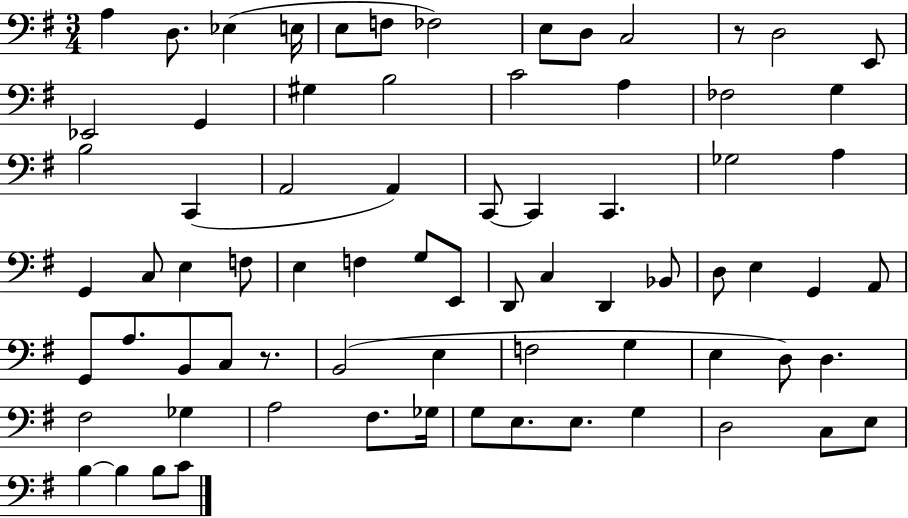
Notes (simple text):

A3/q D3/e. Eb3/q E3/s E3/e F3/e Fb3/h E3/e D3/e C3/h R/e D3/h E2/e Eb2/h G2/q G#3/q B3/h C4/h A3/q Fb3/h G3/q B3/h C2/q A2/h A2/q C2/e C2/q C2/q. Gb3/h A3/q G2/q C3/e E3/q F3/e E3/q F3/q G3/e E2/e D2/e C3/q D2/q Bb2/e D3/e E3/q G2/q A2/e G2/e A3/e. B2/e C3/e R/e. B2/h E3/q F3/h G3/q E3/q D3/e D3/q. F#3/h Gb3/q A3/h F#3/e. Gb3/s G3/e E3/e. E3/e. G3/q D3/h C3/e E3/e B3/q B3/q B3/e C4/e